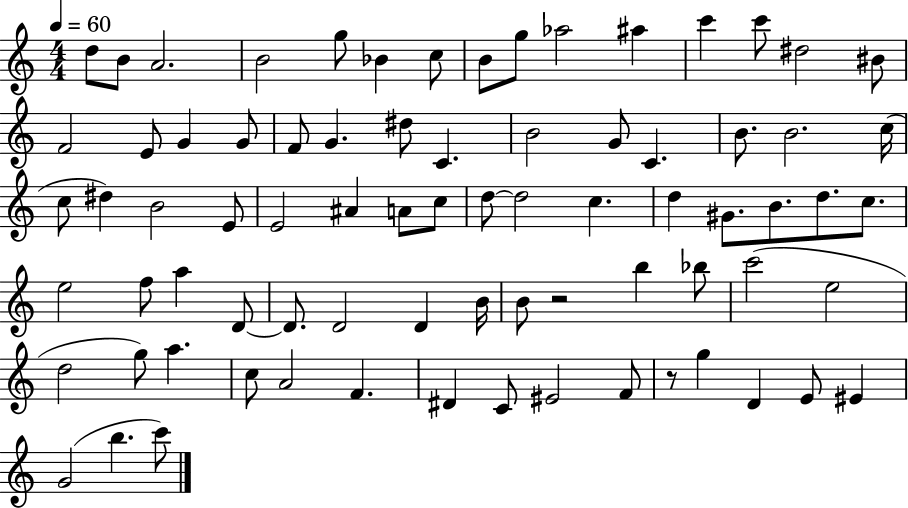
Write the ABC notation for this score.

X:1
T:
M:4/4
L:1/8
Q:1/4=60
K:C
d B A6 | B4 g _B2 c | B g _a4 ^a2 | c'2 c' ^d4 ^B |
F4 E G2 G | F G3 ^d C3 | B4 G C3 | B3/2 B6 (c/2 |
c ^d2) B4 E | E4 ^A2 =A c | d- d4 c3 | d2 ^G3/2 B3/2 d3/2 c3/2 |
e4 f a2 D- | D3/2 D4 D2 B/2 | B z4 b2 _b | (c'4 e4 |
d4 g) a3 | c A4 F3 | ^D2 C ^E4 F | z g2 D2 E ^E2 |
(G4 b3 c') |]